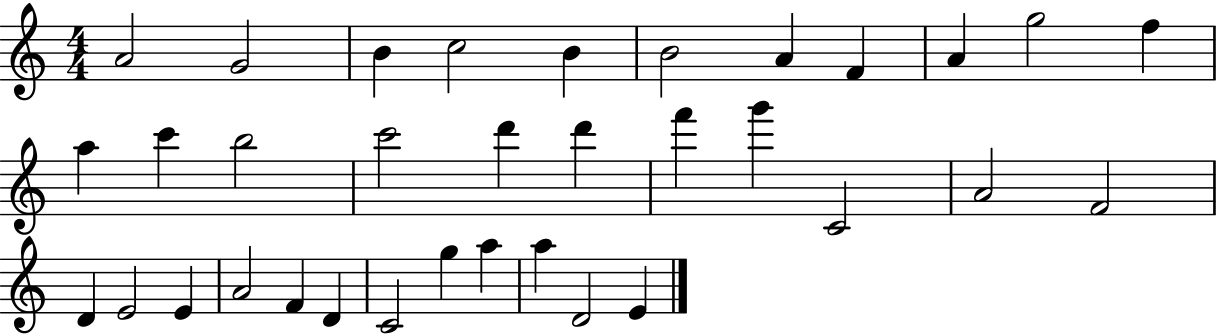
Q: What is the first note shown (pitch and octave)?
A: A4